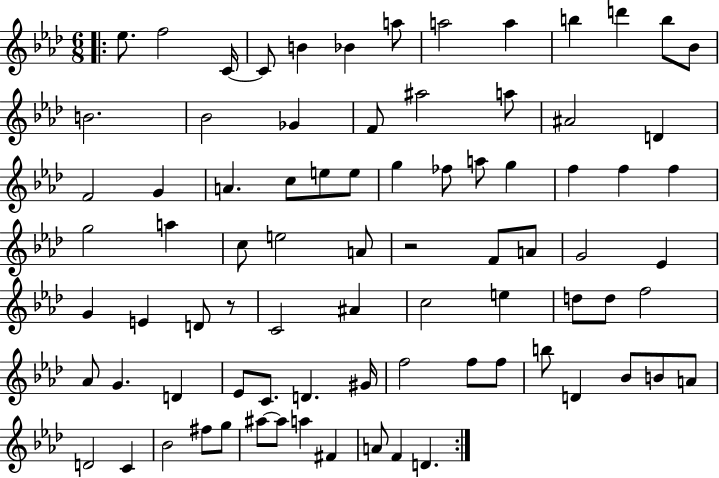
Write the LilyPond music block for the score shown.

{
  \clef treble
  \numericTimeSignature
  \time 6/8
  \key aes \major
  \repeat volta 2 { \bar ".|:" ees''8. f''2 c'16~ | c'8 b'4 bes'4 a''8 | a''2 a''4 | b''4 d'''4 b''8 bes'8 | \break b'2. | bes'2 ges'4 | f'8 ais''2 a''8 | ais'2 d'4 | \break f'2 g'4 | a'4. c''8 e''8 e''8 | g''4 fes''8 a''8 g''4 | f''4 f''4 f''4 | \break g''2 a''4 | c''8 e''2 a'8 | r2 f'8 a'8 | g'2 ees'4 | \break g'4 e'4 d'8 r8 | c'2 ais'4 | c''2 e''4 | d''8 d''8 f''2 | \break aes'8 g'4. d'4 | ees'8 c'8. d'4. gis'16 | f''2 f''8 f''8 | b''8 d'4 bes'8 b'8 a'8 | \break d'2 c'4 | bes'2 fis''8 g''8 | ais''8~ ais''8 a''4 fis'4 | a'8 f'4 d'4. | \break }
}